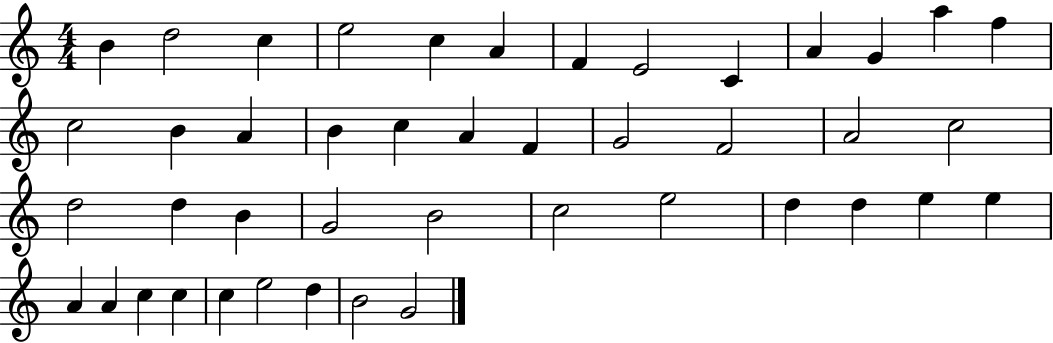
X:1
T:
M:4/4
L:1/8
K:C
B2 d4 c2 | e4 c2 A2 | F2 E4 C2 | A2 G2 a2 f2 |
c4 B2 A2 | B2 c2 A2 F2 | G4 F4 | A4 c4 |
d4 d2 B2 | G4 B4 | c4 e4 | d2 d2 e2 e2 |
A2 A2 c2 c2 | c2 e4 d2 | B4 G4 |]